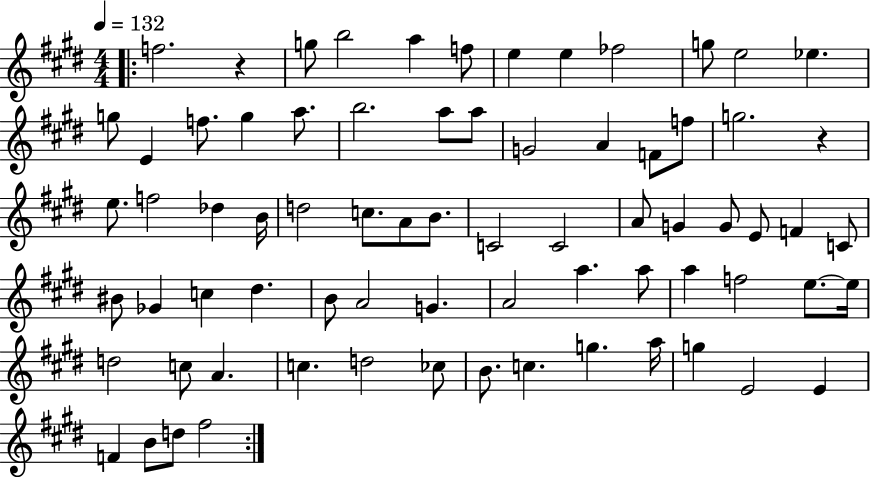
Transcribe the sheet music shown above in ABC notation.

X:1
T:
M:4/4
L:1/8
Q:1/4=132
K:E
|: =f6 z2 | =g b4 a2 =f | e2 e2 _f4 | =g e4 _e3 |
=g E2 =f3/2 =g2 a3/2 | b6 a a | =G4 A2 =F =f | =g6 z2 |
e3/2 =f4 _d2 B/2 | =d4 =c3/2 A B3/2 | =C4 =C4 | A =G2 =G E =F2 =C |
^B _G2 =c2 d3 | B A4 =G3 | A4 a3 a | a2 =f4 e3/2- e/2 |
=d4 =c A3 | =c3 =d4 _c | B3/2 =c3 =g3 a/2 | =g2 E4 E2 |
=F2 B =d ^f4 :|